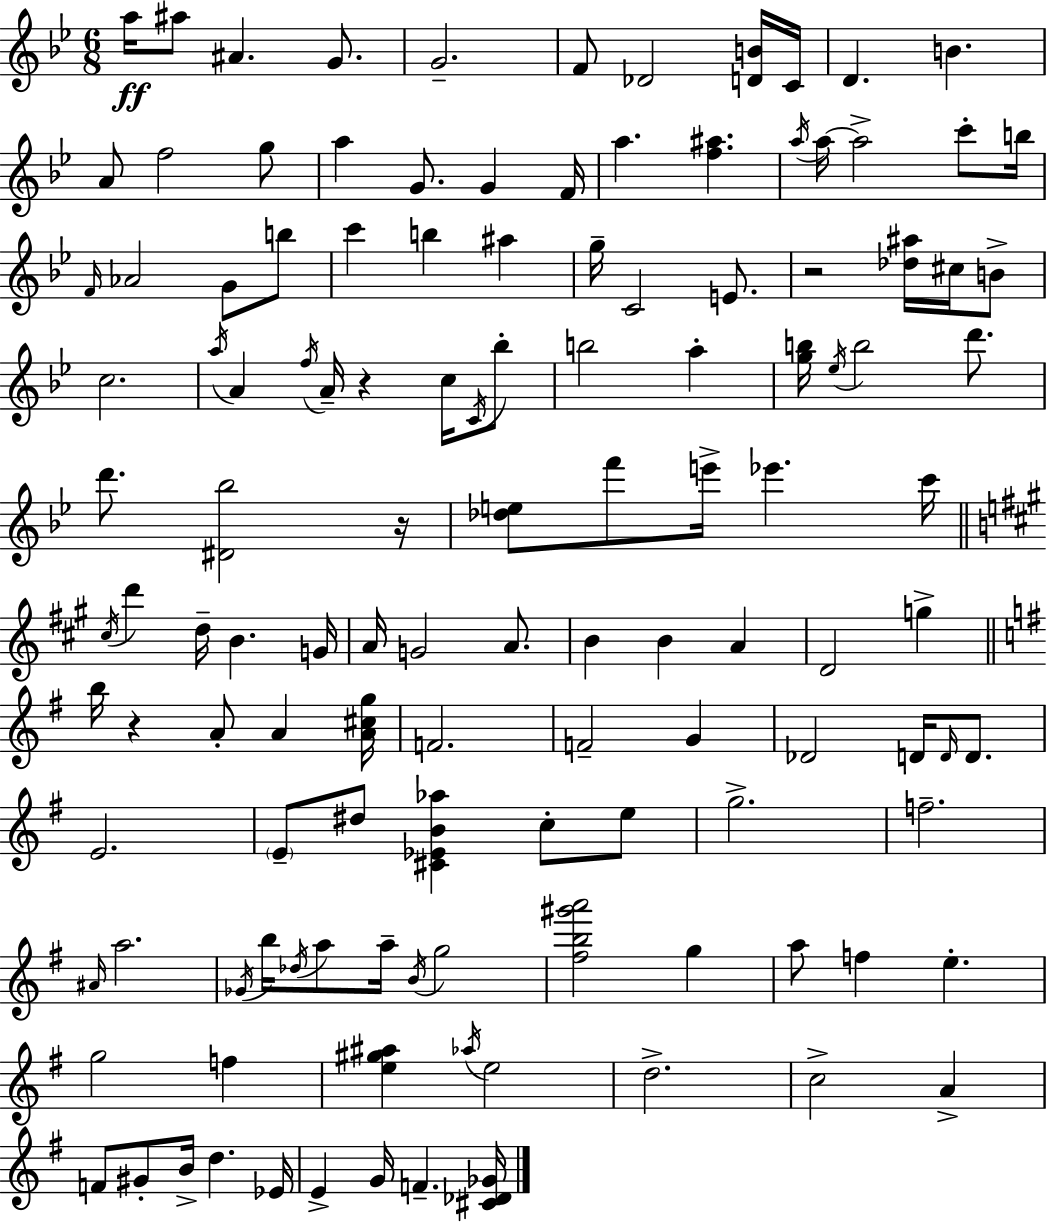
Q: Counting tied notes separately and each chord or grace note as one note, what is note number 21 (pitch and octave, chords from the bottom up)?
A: A5